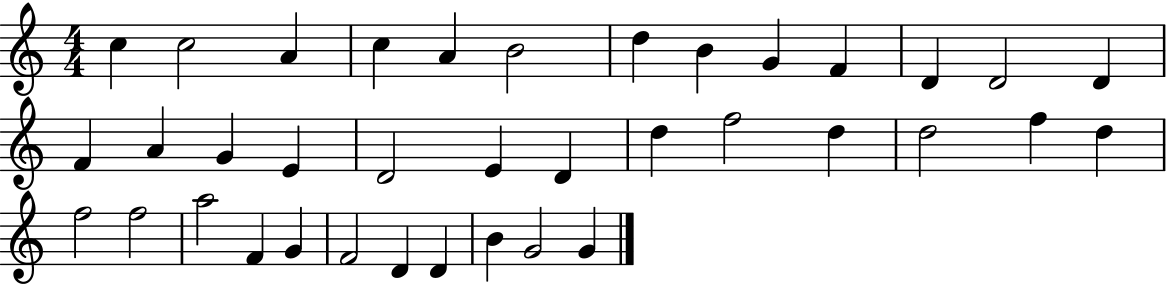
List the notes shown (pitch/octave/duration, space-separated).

C5/q C5/h A4/q C5/q A4/q B4/h D5/q B4/q G4/q F4/q D4/q D4/h D4/q F4/q A4/q G4/q E4/q D4/h E4/q D4/q D5/q F5/h D5/q D5/h F5/q D5/q F5/h F5/h A5/h F4/q G4/q F4/h D4/q D4/q B4/q G4/h G4/q